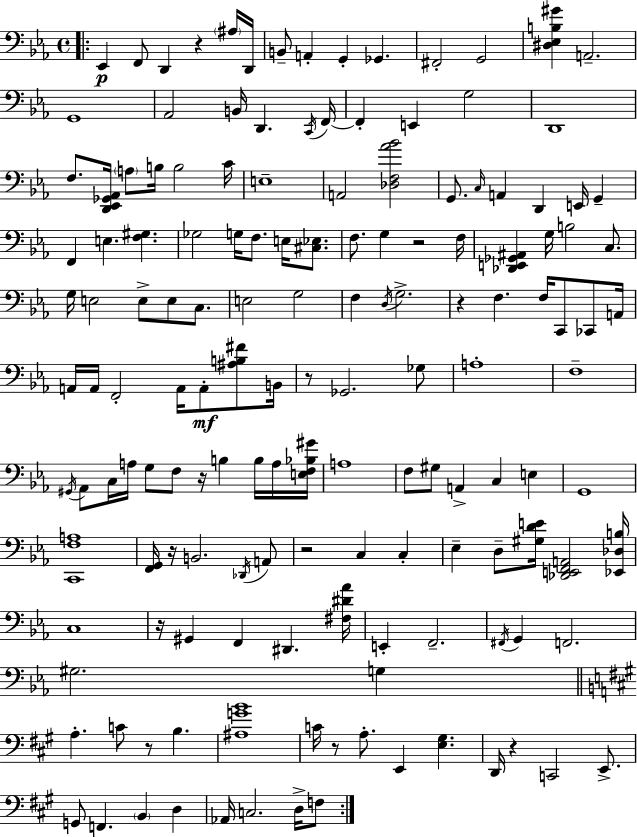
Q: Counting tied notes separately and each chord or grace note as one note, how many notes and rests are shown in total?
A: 150